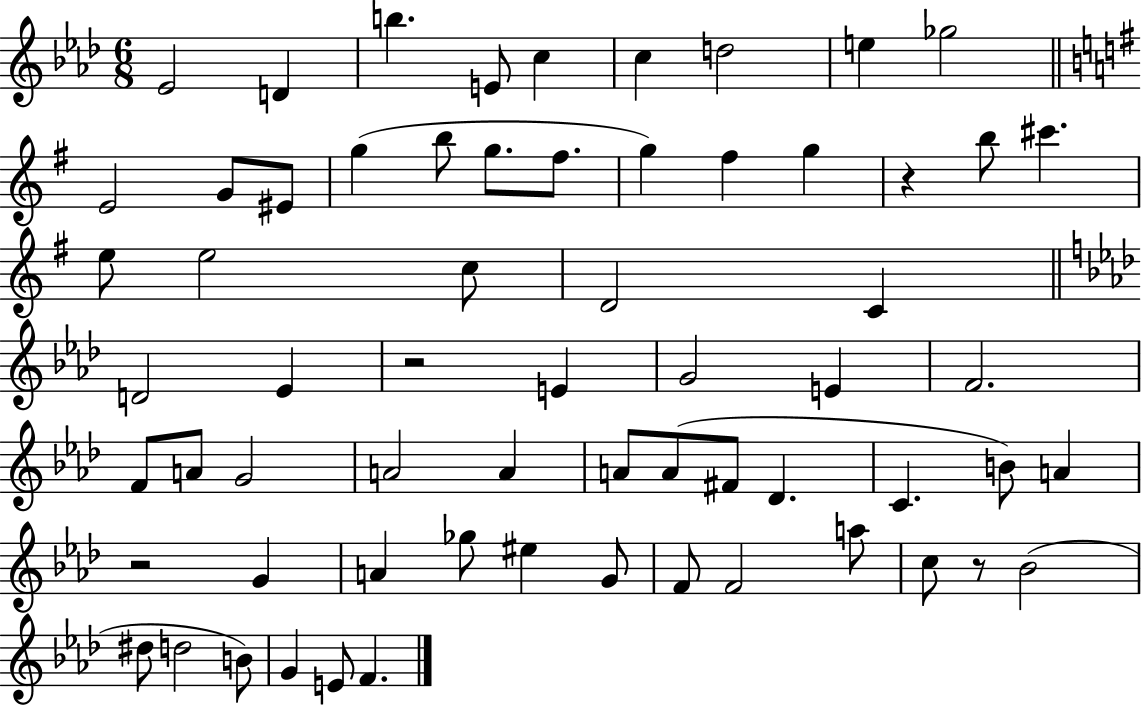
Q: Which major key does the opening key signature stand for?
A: Ab major